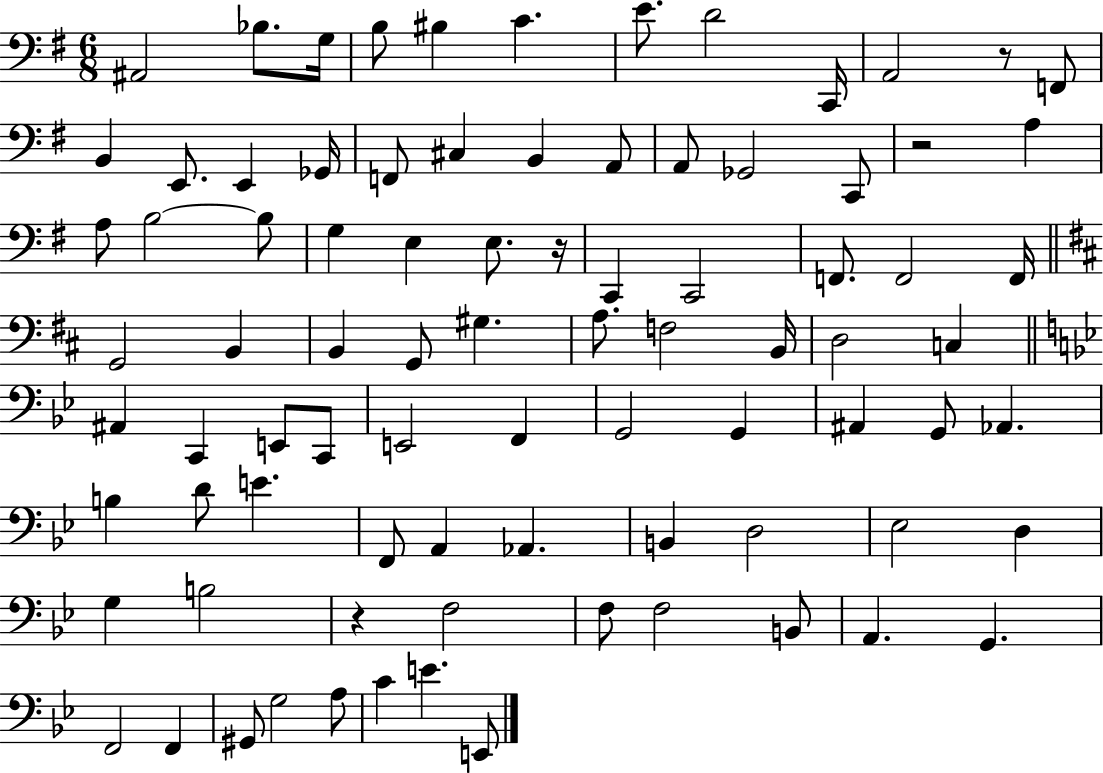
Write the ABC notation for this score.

X:1
T:
M:6/8
L:1/8
K:G clef=bass
^A,,4 _B,3/2 G,/2 | B, ^B,2 C3 | E3/2 D4 C,,/2 | A,,4 z =F,, |
B,,2 E,,3/2 E,,2 _G,,/2 | =F,, ^C,2 B,,2 A,, | A,, _G,,4 C,, | z4 A,2 |
A, B,4- B, | G,2 E,2 E,3/2 z/2 | C,,2 C,,4 | =F,,3/2 =F,,4 =F,,/2 ||
K:D clef=bass
G,,4 B,,2 | B,,2 G,, ^G,3 | A,3/2 =F,4 B,,/2 | D,4 =C,2 ||
K:Bb clef=bass
^A,,2 C,,2 =E,, C,, | =E,,4 F,,2 | G,,4 G,,2 | ^A,,2 G,, _A,,3 |
=B,2 D =E3 | F,, A,,2 _A,,3 | =B,,2 D,4 | E,4 D,2 |
G,2 =B,4 | z2 F,4 | F, F,4 =B,, | A,,3 G,,3 |
F,,4 F,,2 | ^G,, =G,4 A, | C2 =E3 =E,, |]